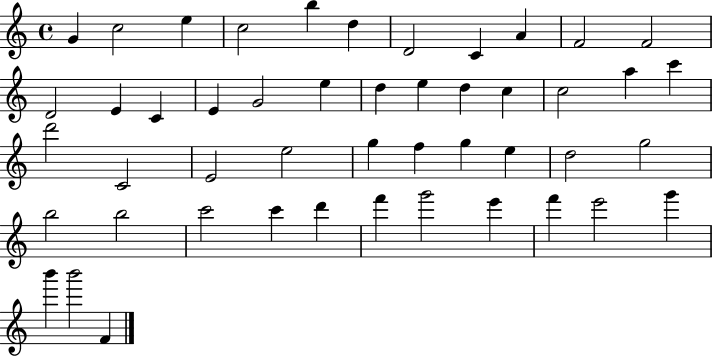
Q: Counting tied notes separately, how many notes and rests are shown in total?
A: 48